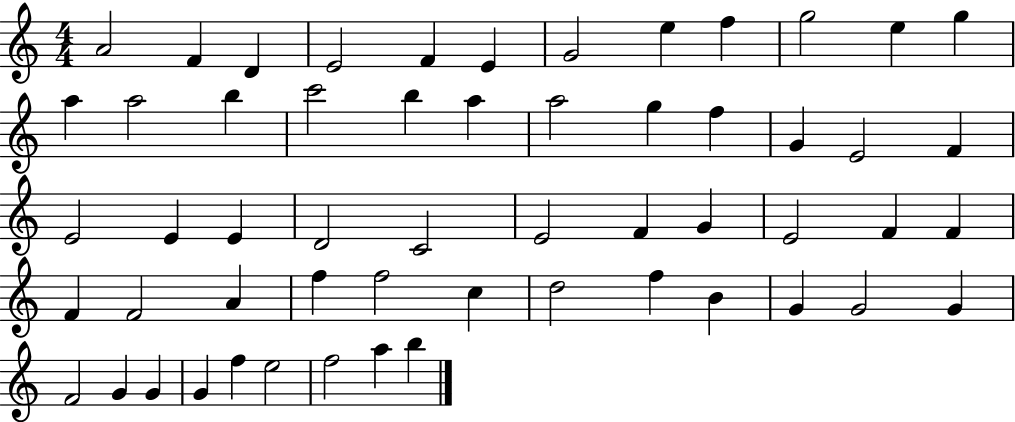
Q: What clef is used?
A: treble